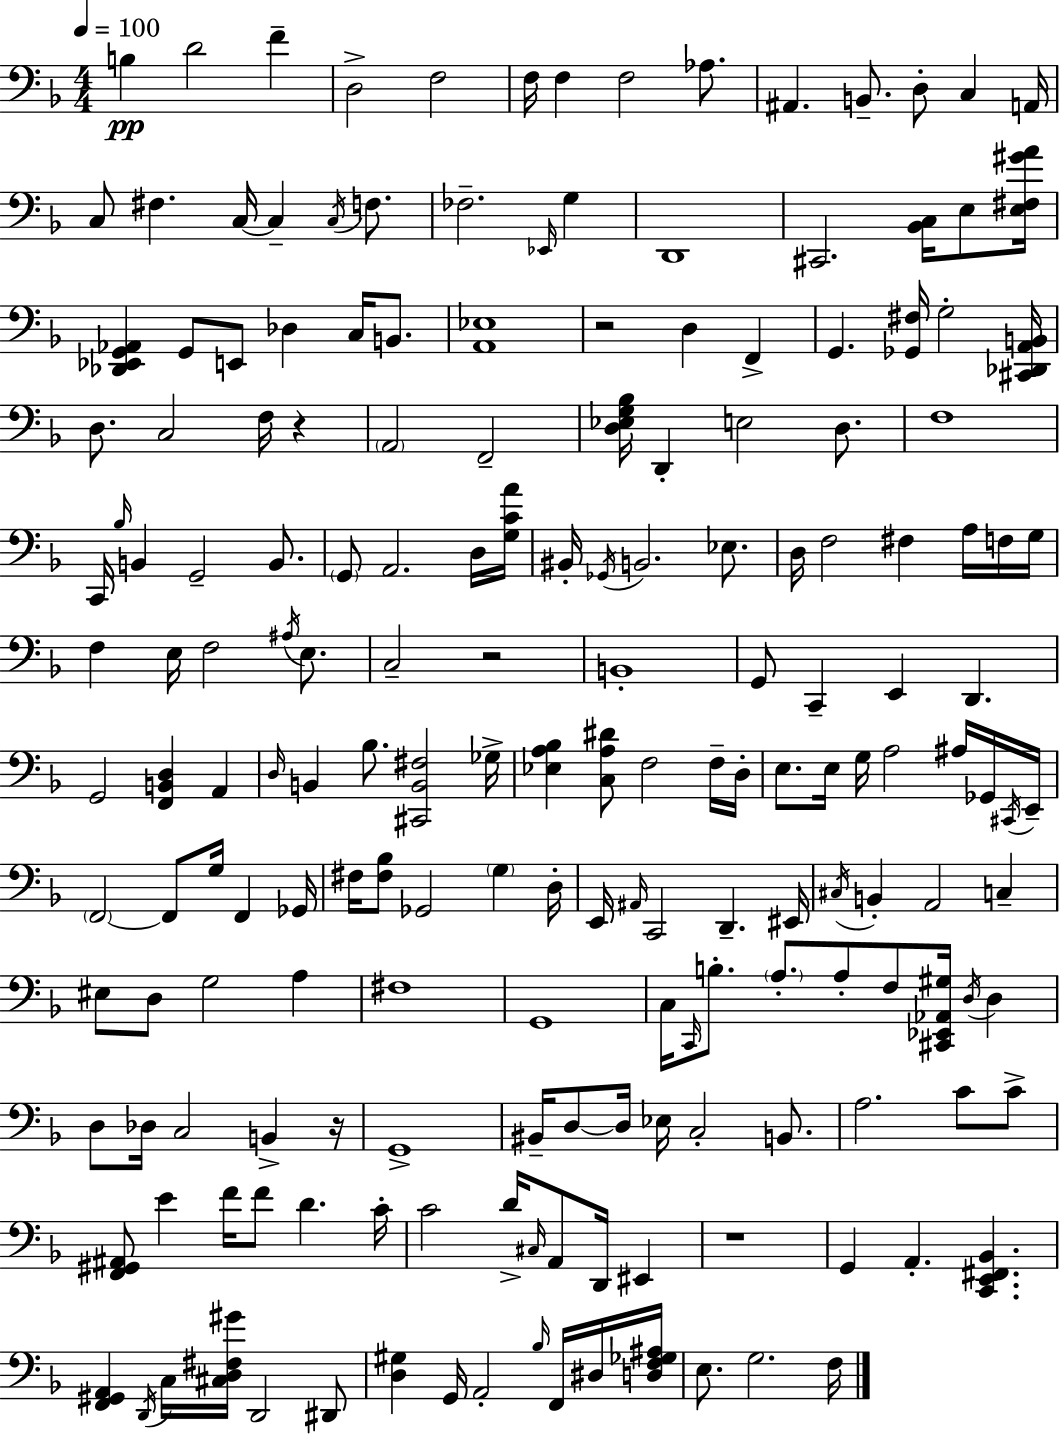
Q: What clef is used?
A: bass